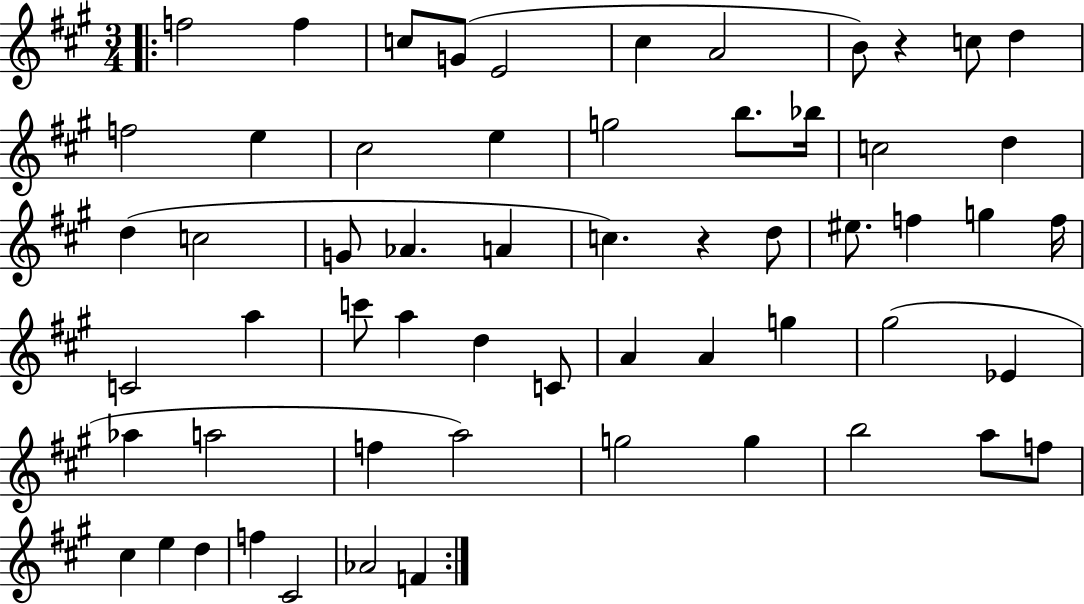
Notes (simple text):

F5/h F5/q C5/e G4/e E4/h C#5/q A4/h B4/e R/q C5/e D5/q F5/h E5/q C#5/h E5/q G5/h B5/e. Bb5/s C5/h D5/q D5/q C5/h G4/e Ab4/q. A4/q C5/q. R/q D5/e E#5/e. F5/q G5/q F5/s C4/h A5/q C6/e A5/q D5/q C4/e A4/q A4/q G5/q G#5/h Eb4/q Ab5/q A5/h F5/q A5/h G5/h G5/q B5/h A5/e F5/e C#5/q E5/q D5/q F5/q C#4/h Ab4/h F4/q